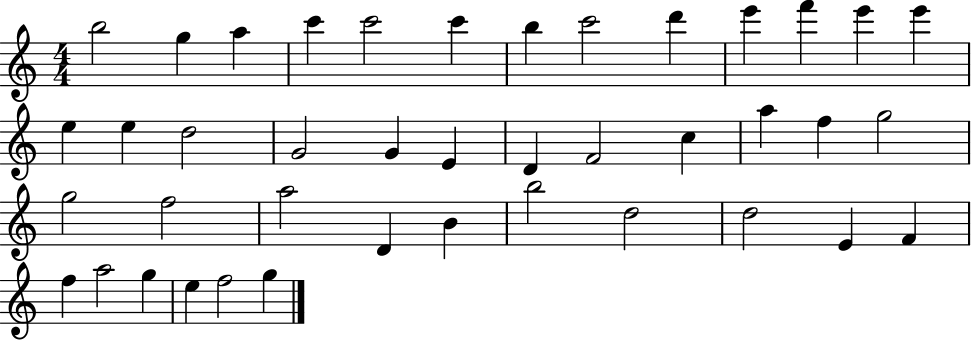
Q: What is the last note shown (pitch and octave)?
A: G5